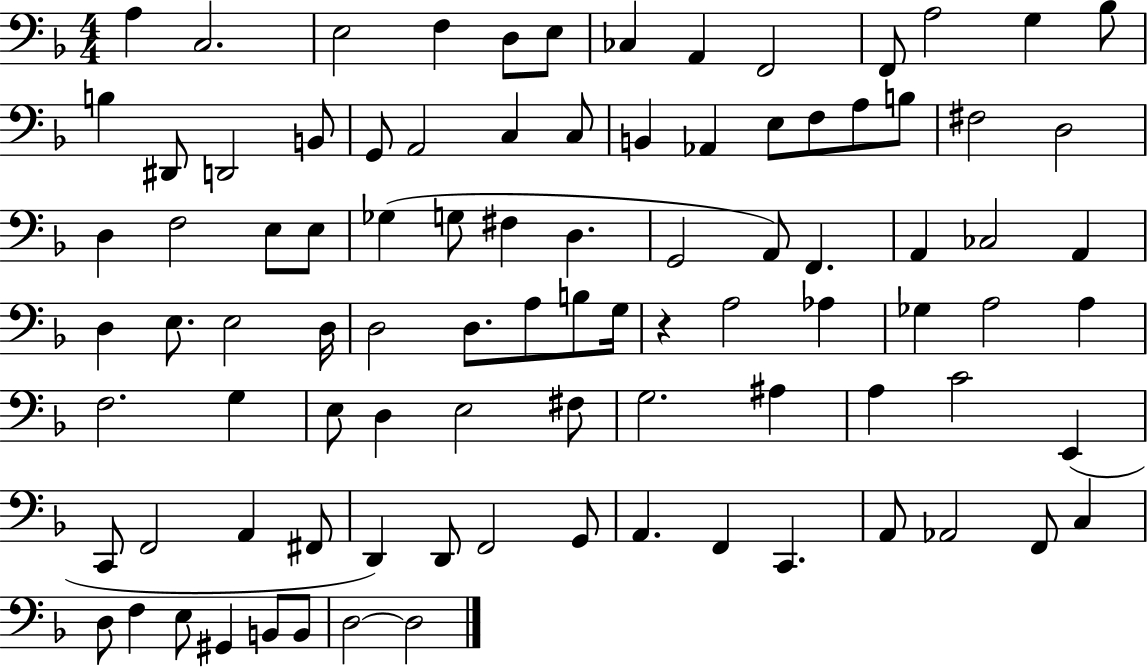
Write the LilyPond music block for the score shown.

{
  \clef bass
  \numericTimeSignature
  \time 4/4
  \key f \major
  a4 c2. | e2 f4 d8 e8 | ces4 a,4 f,2 | f,8 a2 g4 bes8 | \break b4 dis,8 d,2 b,8 | g,8 a,2 c4 c8 | b,4 aes,4 e8 f8 a8 b8 | fis2 d2 | \break d4 f2 e8 e8 | ges4( g8 fis4 d4. | g,2 a,8) f,4. | a,4 ces2 a,4 | \break d4 e8. e2 d16 | d2 d8. a8 b8 g16 | r4 a2 aes4 | ges4 a2 a4 | \break f2. g4 | e8 d4 e2 fis8 | g2. ais4 | a4 c'2 e,4( | \break c,8 f,2 a,4 fis,8 | d,4) d,8 f,2 g,8 | a,4. f,4 c,4. | a,8 aes,2 f,8 c4 | \break d8 f4 e8 gis,4 b,8 b,8 | d2~ d2 | \bar "|."
}